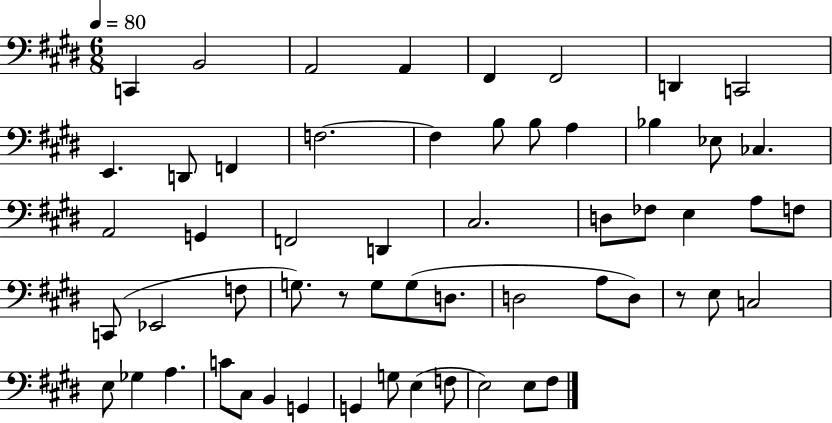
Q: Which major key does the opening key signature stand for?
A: E major